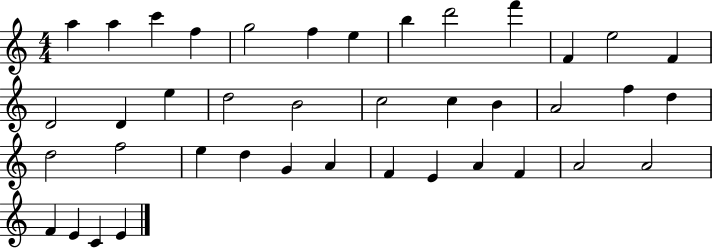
{
  \clef treble
  \numericTimeSignature
  \time 4/4
  \key c \major
  a''4 a''4 c'''4 f''4 | g''2 f''4 e''4 | b''4 d'''2 f'''4 | f'4 e''2 f'4 | \break d'2 d'4 e''4 | d''2 b'2 | c''2 c''4 b'4 | a'2 f''4 d''4 | \break d''2 f''2 | e''4 d''4 g'4 a'4 | f'4 e'4 a'4 f'4 | a'2 a'2 | \break f'4 e'4 c'4 e'4 | \bar "|."
}